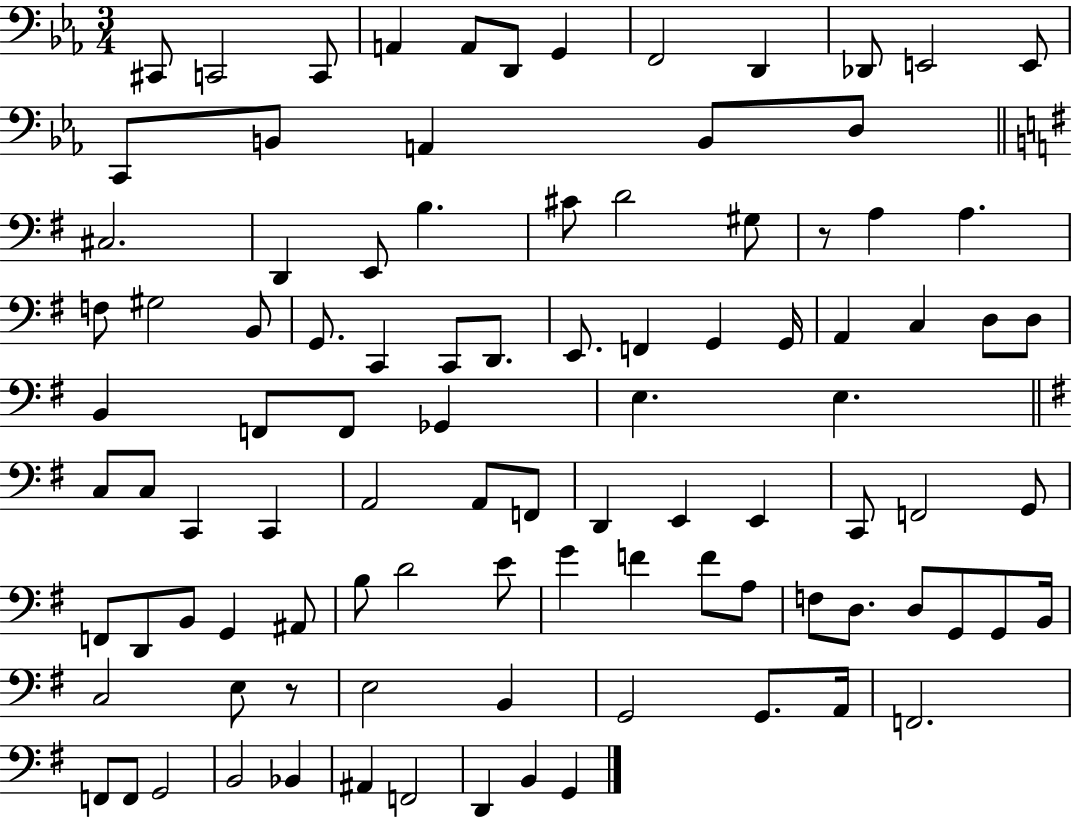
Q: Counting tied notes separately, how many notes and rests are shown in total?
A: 98